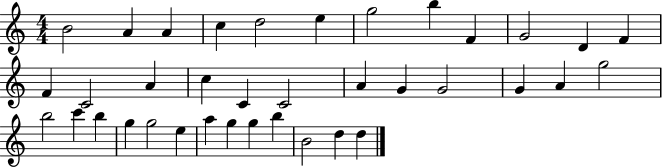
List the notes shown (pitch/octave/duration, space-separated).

B4/h A4/q A4/q C5/q D5/h E5/q G5/h B5/q F4/q G4/h D4/q F4/q F4/q C4/h A4/q C5/q C4/q C4/h A4/q G4/q G4/h G4/q A4/q G5/h B5/h C6/q B5/q G5/q G5/h E5/q A5/q G5/q G5/q B5/q B4/h D5/q D5/q